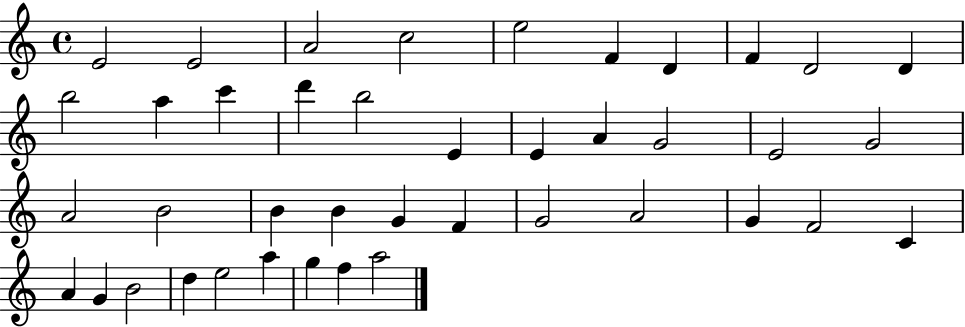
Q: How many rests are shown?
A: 0